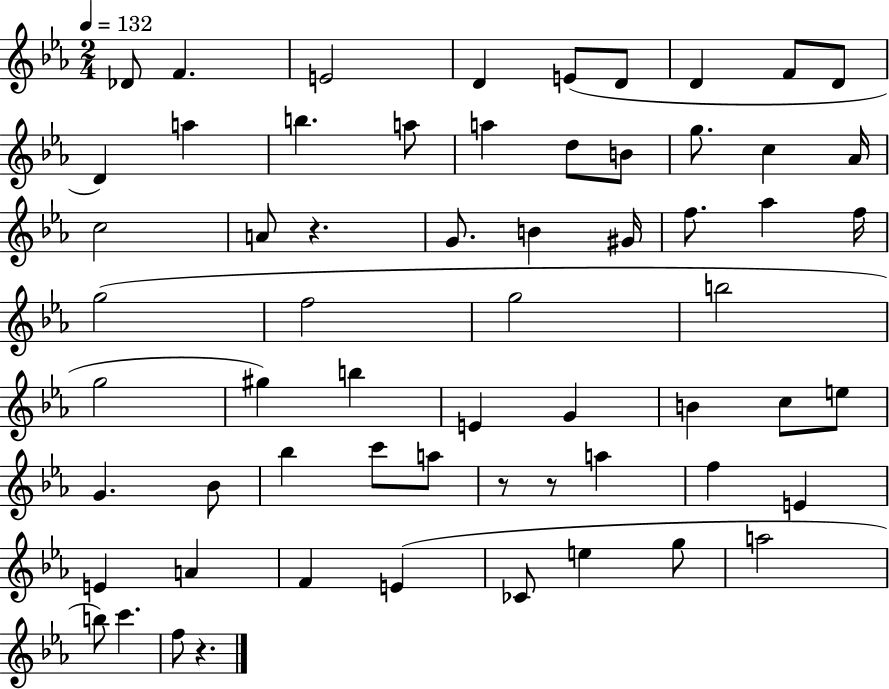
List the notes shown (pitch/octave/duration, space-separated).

Db4/e F4/q. E4/h D4/q E4/e D4/e D4/q F4/e D4/e D4/q A5/q B5/q. A5/e A5/q D5/e B4/e G5/e. C5/q Ab4/s C5/h A4/e R/q. G4/e. B4/q G#4/s F5/e. Ab5/q F5/s G5/h F5/h G5/h B5/h G5/h G#5/q B5/q E4/q G4/q B4/q C5/e E5/e G4/q. Bb4/e Bb5/q C6/e A5/e R/e R/e A5/q F5/q E4/q E4/q A4/q F4/q E4/q Cb4/e E5/q G5/e A5/h B5/e C6/q. F5/e R/q.